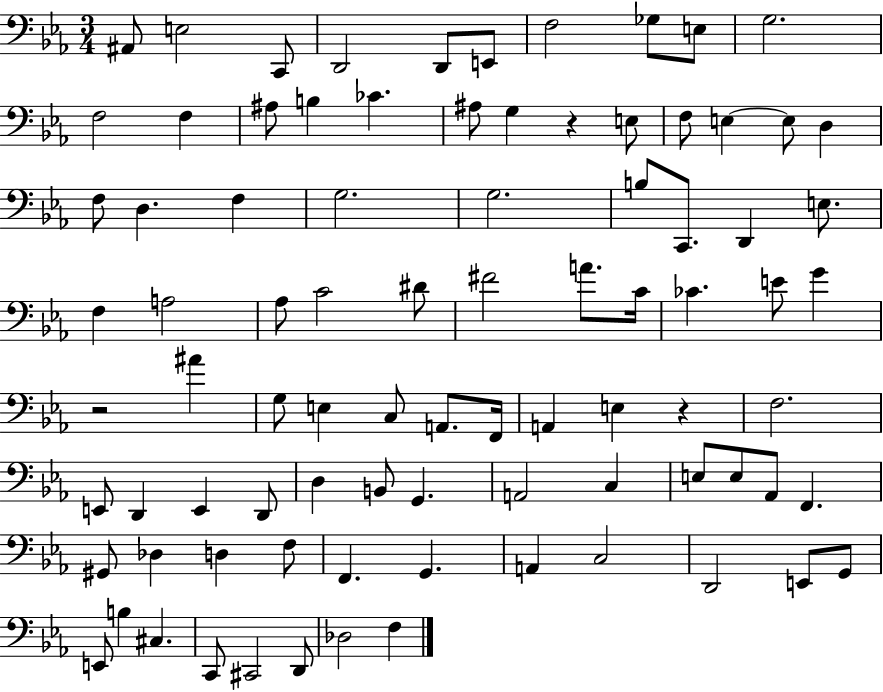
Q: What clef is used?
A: bass